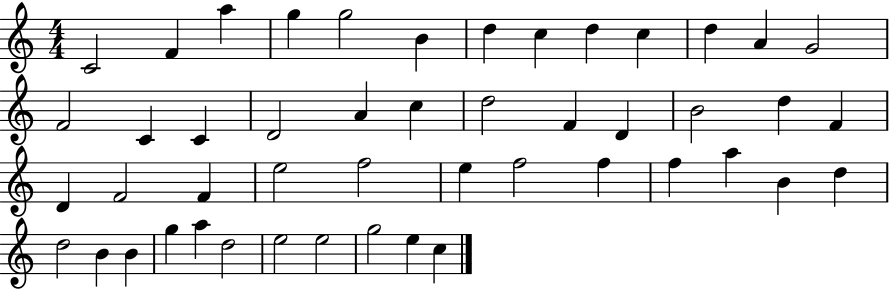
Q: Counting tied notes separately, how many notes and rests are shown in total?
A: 48